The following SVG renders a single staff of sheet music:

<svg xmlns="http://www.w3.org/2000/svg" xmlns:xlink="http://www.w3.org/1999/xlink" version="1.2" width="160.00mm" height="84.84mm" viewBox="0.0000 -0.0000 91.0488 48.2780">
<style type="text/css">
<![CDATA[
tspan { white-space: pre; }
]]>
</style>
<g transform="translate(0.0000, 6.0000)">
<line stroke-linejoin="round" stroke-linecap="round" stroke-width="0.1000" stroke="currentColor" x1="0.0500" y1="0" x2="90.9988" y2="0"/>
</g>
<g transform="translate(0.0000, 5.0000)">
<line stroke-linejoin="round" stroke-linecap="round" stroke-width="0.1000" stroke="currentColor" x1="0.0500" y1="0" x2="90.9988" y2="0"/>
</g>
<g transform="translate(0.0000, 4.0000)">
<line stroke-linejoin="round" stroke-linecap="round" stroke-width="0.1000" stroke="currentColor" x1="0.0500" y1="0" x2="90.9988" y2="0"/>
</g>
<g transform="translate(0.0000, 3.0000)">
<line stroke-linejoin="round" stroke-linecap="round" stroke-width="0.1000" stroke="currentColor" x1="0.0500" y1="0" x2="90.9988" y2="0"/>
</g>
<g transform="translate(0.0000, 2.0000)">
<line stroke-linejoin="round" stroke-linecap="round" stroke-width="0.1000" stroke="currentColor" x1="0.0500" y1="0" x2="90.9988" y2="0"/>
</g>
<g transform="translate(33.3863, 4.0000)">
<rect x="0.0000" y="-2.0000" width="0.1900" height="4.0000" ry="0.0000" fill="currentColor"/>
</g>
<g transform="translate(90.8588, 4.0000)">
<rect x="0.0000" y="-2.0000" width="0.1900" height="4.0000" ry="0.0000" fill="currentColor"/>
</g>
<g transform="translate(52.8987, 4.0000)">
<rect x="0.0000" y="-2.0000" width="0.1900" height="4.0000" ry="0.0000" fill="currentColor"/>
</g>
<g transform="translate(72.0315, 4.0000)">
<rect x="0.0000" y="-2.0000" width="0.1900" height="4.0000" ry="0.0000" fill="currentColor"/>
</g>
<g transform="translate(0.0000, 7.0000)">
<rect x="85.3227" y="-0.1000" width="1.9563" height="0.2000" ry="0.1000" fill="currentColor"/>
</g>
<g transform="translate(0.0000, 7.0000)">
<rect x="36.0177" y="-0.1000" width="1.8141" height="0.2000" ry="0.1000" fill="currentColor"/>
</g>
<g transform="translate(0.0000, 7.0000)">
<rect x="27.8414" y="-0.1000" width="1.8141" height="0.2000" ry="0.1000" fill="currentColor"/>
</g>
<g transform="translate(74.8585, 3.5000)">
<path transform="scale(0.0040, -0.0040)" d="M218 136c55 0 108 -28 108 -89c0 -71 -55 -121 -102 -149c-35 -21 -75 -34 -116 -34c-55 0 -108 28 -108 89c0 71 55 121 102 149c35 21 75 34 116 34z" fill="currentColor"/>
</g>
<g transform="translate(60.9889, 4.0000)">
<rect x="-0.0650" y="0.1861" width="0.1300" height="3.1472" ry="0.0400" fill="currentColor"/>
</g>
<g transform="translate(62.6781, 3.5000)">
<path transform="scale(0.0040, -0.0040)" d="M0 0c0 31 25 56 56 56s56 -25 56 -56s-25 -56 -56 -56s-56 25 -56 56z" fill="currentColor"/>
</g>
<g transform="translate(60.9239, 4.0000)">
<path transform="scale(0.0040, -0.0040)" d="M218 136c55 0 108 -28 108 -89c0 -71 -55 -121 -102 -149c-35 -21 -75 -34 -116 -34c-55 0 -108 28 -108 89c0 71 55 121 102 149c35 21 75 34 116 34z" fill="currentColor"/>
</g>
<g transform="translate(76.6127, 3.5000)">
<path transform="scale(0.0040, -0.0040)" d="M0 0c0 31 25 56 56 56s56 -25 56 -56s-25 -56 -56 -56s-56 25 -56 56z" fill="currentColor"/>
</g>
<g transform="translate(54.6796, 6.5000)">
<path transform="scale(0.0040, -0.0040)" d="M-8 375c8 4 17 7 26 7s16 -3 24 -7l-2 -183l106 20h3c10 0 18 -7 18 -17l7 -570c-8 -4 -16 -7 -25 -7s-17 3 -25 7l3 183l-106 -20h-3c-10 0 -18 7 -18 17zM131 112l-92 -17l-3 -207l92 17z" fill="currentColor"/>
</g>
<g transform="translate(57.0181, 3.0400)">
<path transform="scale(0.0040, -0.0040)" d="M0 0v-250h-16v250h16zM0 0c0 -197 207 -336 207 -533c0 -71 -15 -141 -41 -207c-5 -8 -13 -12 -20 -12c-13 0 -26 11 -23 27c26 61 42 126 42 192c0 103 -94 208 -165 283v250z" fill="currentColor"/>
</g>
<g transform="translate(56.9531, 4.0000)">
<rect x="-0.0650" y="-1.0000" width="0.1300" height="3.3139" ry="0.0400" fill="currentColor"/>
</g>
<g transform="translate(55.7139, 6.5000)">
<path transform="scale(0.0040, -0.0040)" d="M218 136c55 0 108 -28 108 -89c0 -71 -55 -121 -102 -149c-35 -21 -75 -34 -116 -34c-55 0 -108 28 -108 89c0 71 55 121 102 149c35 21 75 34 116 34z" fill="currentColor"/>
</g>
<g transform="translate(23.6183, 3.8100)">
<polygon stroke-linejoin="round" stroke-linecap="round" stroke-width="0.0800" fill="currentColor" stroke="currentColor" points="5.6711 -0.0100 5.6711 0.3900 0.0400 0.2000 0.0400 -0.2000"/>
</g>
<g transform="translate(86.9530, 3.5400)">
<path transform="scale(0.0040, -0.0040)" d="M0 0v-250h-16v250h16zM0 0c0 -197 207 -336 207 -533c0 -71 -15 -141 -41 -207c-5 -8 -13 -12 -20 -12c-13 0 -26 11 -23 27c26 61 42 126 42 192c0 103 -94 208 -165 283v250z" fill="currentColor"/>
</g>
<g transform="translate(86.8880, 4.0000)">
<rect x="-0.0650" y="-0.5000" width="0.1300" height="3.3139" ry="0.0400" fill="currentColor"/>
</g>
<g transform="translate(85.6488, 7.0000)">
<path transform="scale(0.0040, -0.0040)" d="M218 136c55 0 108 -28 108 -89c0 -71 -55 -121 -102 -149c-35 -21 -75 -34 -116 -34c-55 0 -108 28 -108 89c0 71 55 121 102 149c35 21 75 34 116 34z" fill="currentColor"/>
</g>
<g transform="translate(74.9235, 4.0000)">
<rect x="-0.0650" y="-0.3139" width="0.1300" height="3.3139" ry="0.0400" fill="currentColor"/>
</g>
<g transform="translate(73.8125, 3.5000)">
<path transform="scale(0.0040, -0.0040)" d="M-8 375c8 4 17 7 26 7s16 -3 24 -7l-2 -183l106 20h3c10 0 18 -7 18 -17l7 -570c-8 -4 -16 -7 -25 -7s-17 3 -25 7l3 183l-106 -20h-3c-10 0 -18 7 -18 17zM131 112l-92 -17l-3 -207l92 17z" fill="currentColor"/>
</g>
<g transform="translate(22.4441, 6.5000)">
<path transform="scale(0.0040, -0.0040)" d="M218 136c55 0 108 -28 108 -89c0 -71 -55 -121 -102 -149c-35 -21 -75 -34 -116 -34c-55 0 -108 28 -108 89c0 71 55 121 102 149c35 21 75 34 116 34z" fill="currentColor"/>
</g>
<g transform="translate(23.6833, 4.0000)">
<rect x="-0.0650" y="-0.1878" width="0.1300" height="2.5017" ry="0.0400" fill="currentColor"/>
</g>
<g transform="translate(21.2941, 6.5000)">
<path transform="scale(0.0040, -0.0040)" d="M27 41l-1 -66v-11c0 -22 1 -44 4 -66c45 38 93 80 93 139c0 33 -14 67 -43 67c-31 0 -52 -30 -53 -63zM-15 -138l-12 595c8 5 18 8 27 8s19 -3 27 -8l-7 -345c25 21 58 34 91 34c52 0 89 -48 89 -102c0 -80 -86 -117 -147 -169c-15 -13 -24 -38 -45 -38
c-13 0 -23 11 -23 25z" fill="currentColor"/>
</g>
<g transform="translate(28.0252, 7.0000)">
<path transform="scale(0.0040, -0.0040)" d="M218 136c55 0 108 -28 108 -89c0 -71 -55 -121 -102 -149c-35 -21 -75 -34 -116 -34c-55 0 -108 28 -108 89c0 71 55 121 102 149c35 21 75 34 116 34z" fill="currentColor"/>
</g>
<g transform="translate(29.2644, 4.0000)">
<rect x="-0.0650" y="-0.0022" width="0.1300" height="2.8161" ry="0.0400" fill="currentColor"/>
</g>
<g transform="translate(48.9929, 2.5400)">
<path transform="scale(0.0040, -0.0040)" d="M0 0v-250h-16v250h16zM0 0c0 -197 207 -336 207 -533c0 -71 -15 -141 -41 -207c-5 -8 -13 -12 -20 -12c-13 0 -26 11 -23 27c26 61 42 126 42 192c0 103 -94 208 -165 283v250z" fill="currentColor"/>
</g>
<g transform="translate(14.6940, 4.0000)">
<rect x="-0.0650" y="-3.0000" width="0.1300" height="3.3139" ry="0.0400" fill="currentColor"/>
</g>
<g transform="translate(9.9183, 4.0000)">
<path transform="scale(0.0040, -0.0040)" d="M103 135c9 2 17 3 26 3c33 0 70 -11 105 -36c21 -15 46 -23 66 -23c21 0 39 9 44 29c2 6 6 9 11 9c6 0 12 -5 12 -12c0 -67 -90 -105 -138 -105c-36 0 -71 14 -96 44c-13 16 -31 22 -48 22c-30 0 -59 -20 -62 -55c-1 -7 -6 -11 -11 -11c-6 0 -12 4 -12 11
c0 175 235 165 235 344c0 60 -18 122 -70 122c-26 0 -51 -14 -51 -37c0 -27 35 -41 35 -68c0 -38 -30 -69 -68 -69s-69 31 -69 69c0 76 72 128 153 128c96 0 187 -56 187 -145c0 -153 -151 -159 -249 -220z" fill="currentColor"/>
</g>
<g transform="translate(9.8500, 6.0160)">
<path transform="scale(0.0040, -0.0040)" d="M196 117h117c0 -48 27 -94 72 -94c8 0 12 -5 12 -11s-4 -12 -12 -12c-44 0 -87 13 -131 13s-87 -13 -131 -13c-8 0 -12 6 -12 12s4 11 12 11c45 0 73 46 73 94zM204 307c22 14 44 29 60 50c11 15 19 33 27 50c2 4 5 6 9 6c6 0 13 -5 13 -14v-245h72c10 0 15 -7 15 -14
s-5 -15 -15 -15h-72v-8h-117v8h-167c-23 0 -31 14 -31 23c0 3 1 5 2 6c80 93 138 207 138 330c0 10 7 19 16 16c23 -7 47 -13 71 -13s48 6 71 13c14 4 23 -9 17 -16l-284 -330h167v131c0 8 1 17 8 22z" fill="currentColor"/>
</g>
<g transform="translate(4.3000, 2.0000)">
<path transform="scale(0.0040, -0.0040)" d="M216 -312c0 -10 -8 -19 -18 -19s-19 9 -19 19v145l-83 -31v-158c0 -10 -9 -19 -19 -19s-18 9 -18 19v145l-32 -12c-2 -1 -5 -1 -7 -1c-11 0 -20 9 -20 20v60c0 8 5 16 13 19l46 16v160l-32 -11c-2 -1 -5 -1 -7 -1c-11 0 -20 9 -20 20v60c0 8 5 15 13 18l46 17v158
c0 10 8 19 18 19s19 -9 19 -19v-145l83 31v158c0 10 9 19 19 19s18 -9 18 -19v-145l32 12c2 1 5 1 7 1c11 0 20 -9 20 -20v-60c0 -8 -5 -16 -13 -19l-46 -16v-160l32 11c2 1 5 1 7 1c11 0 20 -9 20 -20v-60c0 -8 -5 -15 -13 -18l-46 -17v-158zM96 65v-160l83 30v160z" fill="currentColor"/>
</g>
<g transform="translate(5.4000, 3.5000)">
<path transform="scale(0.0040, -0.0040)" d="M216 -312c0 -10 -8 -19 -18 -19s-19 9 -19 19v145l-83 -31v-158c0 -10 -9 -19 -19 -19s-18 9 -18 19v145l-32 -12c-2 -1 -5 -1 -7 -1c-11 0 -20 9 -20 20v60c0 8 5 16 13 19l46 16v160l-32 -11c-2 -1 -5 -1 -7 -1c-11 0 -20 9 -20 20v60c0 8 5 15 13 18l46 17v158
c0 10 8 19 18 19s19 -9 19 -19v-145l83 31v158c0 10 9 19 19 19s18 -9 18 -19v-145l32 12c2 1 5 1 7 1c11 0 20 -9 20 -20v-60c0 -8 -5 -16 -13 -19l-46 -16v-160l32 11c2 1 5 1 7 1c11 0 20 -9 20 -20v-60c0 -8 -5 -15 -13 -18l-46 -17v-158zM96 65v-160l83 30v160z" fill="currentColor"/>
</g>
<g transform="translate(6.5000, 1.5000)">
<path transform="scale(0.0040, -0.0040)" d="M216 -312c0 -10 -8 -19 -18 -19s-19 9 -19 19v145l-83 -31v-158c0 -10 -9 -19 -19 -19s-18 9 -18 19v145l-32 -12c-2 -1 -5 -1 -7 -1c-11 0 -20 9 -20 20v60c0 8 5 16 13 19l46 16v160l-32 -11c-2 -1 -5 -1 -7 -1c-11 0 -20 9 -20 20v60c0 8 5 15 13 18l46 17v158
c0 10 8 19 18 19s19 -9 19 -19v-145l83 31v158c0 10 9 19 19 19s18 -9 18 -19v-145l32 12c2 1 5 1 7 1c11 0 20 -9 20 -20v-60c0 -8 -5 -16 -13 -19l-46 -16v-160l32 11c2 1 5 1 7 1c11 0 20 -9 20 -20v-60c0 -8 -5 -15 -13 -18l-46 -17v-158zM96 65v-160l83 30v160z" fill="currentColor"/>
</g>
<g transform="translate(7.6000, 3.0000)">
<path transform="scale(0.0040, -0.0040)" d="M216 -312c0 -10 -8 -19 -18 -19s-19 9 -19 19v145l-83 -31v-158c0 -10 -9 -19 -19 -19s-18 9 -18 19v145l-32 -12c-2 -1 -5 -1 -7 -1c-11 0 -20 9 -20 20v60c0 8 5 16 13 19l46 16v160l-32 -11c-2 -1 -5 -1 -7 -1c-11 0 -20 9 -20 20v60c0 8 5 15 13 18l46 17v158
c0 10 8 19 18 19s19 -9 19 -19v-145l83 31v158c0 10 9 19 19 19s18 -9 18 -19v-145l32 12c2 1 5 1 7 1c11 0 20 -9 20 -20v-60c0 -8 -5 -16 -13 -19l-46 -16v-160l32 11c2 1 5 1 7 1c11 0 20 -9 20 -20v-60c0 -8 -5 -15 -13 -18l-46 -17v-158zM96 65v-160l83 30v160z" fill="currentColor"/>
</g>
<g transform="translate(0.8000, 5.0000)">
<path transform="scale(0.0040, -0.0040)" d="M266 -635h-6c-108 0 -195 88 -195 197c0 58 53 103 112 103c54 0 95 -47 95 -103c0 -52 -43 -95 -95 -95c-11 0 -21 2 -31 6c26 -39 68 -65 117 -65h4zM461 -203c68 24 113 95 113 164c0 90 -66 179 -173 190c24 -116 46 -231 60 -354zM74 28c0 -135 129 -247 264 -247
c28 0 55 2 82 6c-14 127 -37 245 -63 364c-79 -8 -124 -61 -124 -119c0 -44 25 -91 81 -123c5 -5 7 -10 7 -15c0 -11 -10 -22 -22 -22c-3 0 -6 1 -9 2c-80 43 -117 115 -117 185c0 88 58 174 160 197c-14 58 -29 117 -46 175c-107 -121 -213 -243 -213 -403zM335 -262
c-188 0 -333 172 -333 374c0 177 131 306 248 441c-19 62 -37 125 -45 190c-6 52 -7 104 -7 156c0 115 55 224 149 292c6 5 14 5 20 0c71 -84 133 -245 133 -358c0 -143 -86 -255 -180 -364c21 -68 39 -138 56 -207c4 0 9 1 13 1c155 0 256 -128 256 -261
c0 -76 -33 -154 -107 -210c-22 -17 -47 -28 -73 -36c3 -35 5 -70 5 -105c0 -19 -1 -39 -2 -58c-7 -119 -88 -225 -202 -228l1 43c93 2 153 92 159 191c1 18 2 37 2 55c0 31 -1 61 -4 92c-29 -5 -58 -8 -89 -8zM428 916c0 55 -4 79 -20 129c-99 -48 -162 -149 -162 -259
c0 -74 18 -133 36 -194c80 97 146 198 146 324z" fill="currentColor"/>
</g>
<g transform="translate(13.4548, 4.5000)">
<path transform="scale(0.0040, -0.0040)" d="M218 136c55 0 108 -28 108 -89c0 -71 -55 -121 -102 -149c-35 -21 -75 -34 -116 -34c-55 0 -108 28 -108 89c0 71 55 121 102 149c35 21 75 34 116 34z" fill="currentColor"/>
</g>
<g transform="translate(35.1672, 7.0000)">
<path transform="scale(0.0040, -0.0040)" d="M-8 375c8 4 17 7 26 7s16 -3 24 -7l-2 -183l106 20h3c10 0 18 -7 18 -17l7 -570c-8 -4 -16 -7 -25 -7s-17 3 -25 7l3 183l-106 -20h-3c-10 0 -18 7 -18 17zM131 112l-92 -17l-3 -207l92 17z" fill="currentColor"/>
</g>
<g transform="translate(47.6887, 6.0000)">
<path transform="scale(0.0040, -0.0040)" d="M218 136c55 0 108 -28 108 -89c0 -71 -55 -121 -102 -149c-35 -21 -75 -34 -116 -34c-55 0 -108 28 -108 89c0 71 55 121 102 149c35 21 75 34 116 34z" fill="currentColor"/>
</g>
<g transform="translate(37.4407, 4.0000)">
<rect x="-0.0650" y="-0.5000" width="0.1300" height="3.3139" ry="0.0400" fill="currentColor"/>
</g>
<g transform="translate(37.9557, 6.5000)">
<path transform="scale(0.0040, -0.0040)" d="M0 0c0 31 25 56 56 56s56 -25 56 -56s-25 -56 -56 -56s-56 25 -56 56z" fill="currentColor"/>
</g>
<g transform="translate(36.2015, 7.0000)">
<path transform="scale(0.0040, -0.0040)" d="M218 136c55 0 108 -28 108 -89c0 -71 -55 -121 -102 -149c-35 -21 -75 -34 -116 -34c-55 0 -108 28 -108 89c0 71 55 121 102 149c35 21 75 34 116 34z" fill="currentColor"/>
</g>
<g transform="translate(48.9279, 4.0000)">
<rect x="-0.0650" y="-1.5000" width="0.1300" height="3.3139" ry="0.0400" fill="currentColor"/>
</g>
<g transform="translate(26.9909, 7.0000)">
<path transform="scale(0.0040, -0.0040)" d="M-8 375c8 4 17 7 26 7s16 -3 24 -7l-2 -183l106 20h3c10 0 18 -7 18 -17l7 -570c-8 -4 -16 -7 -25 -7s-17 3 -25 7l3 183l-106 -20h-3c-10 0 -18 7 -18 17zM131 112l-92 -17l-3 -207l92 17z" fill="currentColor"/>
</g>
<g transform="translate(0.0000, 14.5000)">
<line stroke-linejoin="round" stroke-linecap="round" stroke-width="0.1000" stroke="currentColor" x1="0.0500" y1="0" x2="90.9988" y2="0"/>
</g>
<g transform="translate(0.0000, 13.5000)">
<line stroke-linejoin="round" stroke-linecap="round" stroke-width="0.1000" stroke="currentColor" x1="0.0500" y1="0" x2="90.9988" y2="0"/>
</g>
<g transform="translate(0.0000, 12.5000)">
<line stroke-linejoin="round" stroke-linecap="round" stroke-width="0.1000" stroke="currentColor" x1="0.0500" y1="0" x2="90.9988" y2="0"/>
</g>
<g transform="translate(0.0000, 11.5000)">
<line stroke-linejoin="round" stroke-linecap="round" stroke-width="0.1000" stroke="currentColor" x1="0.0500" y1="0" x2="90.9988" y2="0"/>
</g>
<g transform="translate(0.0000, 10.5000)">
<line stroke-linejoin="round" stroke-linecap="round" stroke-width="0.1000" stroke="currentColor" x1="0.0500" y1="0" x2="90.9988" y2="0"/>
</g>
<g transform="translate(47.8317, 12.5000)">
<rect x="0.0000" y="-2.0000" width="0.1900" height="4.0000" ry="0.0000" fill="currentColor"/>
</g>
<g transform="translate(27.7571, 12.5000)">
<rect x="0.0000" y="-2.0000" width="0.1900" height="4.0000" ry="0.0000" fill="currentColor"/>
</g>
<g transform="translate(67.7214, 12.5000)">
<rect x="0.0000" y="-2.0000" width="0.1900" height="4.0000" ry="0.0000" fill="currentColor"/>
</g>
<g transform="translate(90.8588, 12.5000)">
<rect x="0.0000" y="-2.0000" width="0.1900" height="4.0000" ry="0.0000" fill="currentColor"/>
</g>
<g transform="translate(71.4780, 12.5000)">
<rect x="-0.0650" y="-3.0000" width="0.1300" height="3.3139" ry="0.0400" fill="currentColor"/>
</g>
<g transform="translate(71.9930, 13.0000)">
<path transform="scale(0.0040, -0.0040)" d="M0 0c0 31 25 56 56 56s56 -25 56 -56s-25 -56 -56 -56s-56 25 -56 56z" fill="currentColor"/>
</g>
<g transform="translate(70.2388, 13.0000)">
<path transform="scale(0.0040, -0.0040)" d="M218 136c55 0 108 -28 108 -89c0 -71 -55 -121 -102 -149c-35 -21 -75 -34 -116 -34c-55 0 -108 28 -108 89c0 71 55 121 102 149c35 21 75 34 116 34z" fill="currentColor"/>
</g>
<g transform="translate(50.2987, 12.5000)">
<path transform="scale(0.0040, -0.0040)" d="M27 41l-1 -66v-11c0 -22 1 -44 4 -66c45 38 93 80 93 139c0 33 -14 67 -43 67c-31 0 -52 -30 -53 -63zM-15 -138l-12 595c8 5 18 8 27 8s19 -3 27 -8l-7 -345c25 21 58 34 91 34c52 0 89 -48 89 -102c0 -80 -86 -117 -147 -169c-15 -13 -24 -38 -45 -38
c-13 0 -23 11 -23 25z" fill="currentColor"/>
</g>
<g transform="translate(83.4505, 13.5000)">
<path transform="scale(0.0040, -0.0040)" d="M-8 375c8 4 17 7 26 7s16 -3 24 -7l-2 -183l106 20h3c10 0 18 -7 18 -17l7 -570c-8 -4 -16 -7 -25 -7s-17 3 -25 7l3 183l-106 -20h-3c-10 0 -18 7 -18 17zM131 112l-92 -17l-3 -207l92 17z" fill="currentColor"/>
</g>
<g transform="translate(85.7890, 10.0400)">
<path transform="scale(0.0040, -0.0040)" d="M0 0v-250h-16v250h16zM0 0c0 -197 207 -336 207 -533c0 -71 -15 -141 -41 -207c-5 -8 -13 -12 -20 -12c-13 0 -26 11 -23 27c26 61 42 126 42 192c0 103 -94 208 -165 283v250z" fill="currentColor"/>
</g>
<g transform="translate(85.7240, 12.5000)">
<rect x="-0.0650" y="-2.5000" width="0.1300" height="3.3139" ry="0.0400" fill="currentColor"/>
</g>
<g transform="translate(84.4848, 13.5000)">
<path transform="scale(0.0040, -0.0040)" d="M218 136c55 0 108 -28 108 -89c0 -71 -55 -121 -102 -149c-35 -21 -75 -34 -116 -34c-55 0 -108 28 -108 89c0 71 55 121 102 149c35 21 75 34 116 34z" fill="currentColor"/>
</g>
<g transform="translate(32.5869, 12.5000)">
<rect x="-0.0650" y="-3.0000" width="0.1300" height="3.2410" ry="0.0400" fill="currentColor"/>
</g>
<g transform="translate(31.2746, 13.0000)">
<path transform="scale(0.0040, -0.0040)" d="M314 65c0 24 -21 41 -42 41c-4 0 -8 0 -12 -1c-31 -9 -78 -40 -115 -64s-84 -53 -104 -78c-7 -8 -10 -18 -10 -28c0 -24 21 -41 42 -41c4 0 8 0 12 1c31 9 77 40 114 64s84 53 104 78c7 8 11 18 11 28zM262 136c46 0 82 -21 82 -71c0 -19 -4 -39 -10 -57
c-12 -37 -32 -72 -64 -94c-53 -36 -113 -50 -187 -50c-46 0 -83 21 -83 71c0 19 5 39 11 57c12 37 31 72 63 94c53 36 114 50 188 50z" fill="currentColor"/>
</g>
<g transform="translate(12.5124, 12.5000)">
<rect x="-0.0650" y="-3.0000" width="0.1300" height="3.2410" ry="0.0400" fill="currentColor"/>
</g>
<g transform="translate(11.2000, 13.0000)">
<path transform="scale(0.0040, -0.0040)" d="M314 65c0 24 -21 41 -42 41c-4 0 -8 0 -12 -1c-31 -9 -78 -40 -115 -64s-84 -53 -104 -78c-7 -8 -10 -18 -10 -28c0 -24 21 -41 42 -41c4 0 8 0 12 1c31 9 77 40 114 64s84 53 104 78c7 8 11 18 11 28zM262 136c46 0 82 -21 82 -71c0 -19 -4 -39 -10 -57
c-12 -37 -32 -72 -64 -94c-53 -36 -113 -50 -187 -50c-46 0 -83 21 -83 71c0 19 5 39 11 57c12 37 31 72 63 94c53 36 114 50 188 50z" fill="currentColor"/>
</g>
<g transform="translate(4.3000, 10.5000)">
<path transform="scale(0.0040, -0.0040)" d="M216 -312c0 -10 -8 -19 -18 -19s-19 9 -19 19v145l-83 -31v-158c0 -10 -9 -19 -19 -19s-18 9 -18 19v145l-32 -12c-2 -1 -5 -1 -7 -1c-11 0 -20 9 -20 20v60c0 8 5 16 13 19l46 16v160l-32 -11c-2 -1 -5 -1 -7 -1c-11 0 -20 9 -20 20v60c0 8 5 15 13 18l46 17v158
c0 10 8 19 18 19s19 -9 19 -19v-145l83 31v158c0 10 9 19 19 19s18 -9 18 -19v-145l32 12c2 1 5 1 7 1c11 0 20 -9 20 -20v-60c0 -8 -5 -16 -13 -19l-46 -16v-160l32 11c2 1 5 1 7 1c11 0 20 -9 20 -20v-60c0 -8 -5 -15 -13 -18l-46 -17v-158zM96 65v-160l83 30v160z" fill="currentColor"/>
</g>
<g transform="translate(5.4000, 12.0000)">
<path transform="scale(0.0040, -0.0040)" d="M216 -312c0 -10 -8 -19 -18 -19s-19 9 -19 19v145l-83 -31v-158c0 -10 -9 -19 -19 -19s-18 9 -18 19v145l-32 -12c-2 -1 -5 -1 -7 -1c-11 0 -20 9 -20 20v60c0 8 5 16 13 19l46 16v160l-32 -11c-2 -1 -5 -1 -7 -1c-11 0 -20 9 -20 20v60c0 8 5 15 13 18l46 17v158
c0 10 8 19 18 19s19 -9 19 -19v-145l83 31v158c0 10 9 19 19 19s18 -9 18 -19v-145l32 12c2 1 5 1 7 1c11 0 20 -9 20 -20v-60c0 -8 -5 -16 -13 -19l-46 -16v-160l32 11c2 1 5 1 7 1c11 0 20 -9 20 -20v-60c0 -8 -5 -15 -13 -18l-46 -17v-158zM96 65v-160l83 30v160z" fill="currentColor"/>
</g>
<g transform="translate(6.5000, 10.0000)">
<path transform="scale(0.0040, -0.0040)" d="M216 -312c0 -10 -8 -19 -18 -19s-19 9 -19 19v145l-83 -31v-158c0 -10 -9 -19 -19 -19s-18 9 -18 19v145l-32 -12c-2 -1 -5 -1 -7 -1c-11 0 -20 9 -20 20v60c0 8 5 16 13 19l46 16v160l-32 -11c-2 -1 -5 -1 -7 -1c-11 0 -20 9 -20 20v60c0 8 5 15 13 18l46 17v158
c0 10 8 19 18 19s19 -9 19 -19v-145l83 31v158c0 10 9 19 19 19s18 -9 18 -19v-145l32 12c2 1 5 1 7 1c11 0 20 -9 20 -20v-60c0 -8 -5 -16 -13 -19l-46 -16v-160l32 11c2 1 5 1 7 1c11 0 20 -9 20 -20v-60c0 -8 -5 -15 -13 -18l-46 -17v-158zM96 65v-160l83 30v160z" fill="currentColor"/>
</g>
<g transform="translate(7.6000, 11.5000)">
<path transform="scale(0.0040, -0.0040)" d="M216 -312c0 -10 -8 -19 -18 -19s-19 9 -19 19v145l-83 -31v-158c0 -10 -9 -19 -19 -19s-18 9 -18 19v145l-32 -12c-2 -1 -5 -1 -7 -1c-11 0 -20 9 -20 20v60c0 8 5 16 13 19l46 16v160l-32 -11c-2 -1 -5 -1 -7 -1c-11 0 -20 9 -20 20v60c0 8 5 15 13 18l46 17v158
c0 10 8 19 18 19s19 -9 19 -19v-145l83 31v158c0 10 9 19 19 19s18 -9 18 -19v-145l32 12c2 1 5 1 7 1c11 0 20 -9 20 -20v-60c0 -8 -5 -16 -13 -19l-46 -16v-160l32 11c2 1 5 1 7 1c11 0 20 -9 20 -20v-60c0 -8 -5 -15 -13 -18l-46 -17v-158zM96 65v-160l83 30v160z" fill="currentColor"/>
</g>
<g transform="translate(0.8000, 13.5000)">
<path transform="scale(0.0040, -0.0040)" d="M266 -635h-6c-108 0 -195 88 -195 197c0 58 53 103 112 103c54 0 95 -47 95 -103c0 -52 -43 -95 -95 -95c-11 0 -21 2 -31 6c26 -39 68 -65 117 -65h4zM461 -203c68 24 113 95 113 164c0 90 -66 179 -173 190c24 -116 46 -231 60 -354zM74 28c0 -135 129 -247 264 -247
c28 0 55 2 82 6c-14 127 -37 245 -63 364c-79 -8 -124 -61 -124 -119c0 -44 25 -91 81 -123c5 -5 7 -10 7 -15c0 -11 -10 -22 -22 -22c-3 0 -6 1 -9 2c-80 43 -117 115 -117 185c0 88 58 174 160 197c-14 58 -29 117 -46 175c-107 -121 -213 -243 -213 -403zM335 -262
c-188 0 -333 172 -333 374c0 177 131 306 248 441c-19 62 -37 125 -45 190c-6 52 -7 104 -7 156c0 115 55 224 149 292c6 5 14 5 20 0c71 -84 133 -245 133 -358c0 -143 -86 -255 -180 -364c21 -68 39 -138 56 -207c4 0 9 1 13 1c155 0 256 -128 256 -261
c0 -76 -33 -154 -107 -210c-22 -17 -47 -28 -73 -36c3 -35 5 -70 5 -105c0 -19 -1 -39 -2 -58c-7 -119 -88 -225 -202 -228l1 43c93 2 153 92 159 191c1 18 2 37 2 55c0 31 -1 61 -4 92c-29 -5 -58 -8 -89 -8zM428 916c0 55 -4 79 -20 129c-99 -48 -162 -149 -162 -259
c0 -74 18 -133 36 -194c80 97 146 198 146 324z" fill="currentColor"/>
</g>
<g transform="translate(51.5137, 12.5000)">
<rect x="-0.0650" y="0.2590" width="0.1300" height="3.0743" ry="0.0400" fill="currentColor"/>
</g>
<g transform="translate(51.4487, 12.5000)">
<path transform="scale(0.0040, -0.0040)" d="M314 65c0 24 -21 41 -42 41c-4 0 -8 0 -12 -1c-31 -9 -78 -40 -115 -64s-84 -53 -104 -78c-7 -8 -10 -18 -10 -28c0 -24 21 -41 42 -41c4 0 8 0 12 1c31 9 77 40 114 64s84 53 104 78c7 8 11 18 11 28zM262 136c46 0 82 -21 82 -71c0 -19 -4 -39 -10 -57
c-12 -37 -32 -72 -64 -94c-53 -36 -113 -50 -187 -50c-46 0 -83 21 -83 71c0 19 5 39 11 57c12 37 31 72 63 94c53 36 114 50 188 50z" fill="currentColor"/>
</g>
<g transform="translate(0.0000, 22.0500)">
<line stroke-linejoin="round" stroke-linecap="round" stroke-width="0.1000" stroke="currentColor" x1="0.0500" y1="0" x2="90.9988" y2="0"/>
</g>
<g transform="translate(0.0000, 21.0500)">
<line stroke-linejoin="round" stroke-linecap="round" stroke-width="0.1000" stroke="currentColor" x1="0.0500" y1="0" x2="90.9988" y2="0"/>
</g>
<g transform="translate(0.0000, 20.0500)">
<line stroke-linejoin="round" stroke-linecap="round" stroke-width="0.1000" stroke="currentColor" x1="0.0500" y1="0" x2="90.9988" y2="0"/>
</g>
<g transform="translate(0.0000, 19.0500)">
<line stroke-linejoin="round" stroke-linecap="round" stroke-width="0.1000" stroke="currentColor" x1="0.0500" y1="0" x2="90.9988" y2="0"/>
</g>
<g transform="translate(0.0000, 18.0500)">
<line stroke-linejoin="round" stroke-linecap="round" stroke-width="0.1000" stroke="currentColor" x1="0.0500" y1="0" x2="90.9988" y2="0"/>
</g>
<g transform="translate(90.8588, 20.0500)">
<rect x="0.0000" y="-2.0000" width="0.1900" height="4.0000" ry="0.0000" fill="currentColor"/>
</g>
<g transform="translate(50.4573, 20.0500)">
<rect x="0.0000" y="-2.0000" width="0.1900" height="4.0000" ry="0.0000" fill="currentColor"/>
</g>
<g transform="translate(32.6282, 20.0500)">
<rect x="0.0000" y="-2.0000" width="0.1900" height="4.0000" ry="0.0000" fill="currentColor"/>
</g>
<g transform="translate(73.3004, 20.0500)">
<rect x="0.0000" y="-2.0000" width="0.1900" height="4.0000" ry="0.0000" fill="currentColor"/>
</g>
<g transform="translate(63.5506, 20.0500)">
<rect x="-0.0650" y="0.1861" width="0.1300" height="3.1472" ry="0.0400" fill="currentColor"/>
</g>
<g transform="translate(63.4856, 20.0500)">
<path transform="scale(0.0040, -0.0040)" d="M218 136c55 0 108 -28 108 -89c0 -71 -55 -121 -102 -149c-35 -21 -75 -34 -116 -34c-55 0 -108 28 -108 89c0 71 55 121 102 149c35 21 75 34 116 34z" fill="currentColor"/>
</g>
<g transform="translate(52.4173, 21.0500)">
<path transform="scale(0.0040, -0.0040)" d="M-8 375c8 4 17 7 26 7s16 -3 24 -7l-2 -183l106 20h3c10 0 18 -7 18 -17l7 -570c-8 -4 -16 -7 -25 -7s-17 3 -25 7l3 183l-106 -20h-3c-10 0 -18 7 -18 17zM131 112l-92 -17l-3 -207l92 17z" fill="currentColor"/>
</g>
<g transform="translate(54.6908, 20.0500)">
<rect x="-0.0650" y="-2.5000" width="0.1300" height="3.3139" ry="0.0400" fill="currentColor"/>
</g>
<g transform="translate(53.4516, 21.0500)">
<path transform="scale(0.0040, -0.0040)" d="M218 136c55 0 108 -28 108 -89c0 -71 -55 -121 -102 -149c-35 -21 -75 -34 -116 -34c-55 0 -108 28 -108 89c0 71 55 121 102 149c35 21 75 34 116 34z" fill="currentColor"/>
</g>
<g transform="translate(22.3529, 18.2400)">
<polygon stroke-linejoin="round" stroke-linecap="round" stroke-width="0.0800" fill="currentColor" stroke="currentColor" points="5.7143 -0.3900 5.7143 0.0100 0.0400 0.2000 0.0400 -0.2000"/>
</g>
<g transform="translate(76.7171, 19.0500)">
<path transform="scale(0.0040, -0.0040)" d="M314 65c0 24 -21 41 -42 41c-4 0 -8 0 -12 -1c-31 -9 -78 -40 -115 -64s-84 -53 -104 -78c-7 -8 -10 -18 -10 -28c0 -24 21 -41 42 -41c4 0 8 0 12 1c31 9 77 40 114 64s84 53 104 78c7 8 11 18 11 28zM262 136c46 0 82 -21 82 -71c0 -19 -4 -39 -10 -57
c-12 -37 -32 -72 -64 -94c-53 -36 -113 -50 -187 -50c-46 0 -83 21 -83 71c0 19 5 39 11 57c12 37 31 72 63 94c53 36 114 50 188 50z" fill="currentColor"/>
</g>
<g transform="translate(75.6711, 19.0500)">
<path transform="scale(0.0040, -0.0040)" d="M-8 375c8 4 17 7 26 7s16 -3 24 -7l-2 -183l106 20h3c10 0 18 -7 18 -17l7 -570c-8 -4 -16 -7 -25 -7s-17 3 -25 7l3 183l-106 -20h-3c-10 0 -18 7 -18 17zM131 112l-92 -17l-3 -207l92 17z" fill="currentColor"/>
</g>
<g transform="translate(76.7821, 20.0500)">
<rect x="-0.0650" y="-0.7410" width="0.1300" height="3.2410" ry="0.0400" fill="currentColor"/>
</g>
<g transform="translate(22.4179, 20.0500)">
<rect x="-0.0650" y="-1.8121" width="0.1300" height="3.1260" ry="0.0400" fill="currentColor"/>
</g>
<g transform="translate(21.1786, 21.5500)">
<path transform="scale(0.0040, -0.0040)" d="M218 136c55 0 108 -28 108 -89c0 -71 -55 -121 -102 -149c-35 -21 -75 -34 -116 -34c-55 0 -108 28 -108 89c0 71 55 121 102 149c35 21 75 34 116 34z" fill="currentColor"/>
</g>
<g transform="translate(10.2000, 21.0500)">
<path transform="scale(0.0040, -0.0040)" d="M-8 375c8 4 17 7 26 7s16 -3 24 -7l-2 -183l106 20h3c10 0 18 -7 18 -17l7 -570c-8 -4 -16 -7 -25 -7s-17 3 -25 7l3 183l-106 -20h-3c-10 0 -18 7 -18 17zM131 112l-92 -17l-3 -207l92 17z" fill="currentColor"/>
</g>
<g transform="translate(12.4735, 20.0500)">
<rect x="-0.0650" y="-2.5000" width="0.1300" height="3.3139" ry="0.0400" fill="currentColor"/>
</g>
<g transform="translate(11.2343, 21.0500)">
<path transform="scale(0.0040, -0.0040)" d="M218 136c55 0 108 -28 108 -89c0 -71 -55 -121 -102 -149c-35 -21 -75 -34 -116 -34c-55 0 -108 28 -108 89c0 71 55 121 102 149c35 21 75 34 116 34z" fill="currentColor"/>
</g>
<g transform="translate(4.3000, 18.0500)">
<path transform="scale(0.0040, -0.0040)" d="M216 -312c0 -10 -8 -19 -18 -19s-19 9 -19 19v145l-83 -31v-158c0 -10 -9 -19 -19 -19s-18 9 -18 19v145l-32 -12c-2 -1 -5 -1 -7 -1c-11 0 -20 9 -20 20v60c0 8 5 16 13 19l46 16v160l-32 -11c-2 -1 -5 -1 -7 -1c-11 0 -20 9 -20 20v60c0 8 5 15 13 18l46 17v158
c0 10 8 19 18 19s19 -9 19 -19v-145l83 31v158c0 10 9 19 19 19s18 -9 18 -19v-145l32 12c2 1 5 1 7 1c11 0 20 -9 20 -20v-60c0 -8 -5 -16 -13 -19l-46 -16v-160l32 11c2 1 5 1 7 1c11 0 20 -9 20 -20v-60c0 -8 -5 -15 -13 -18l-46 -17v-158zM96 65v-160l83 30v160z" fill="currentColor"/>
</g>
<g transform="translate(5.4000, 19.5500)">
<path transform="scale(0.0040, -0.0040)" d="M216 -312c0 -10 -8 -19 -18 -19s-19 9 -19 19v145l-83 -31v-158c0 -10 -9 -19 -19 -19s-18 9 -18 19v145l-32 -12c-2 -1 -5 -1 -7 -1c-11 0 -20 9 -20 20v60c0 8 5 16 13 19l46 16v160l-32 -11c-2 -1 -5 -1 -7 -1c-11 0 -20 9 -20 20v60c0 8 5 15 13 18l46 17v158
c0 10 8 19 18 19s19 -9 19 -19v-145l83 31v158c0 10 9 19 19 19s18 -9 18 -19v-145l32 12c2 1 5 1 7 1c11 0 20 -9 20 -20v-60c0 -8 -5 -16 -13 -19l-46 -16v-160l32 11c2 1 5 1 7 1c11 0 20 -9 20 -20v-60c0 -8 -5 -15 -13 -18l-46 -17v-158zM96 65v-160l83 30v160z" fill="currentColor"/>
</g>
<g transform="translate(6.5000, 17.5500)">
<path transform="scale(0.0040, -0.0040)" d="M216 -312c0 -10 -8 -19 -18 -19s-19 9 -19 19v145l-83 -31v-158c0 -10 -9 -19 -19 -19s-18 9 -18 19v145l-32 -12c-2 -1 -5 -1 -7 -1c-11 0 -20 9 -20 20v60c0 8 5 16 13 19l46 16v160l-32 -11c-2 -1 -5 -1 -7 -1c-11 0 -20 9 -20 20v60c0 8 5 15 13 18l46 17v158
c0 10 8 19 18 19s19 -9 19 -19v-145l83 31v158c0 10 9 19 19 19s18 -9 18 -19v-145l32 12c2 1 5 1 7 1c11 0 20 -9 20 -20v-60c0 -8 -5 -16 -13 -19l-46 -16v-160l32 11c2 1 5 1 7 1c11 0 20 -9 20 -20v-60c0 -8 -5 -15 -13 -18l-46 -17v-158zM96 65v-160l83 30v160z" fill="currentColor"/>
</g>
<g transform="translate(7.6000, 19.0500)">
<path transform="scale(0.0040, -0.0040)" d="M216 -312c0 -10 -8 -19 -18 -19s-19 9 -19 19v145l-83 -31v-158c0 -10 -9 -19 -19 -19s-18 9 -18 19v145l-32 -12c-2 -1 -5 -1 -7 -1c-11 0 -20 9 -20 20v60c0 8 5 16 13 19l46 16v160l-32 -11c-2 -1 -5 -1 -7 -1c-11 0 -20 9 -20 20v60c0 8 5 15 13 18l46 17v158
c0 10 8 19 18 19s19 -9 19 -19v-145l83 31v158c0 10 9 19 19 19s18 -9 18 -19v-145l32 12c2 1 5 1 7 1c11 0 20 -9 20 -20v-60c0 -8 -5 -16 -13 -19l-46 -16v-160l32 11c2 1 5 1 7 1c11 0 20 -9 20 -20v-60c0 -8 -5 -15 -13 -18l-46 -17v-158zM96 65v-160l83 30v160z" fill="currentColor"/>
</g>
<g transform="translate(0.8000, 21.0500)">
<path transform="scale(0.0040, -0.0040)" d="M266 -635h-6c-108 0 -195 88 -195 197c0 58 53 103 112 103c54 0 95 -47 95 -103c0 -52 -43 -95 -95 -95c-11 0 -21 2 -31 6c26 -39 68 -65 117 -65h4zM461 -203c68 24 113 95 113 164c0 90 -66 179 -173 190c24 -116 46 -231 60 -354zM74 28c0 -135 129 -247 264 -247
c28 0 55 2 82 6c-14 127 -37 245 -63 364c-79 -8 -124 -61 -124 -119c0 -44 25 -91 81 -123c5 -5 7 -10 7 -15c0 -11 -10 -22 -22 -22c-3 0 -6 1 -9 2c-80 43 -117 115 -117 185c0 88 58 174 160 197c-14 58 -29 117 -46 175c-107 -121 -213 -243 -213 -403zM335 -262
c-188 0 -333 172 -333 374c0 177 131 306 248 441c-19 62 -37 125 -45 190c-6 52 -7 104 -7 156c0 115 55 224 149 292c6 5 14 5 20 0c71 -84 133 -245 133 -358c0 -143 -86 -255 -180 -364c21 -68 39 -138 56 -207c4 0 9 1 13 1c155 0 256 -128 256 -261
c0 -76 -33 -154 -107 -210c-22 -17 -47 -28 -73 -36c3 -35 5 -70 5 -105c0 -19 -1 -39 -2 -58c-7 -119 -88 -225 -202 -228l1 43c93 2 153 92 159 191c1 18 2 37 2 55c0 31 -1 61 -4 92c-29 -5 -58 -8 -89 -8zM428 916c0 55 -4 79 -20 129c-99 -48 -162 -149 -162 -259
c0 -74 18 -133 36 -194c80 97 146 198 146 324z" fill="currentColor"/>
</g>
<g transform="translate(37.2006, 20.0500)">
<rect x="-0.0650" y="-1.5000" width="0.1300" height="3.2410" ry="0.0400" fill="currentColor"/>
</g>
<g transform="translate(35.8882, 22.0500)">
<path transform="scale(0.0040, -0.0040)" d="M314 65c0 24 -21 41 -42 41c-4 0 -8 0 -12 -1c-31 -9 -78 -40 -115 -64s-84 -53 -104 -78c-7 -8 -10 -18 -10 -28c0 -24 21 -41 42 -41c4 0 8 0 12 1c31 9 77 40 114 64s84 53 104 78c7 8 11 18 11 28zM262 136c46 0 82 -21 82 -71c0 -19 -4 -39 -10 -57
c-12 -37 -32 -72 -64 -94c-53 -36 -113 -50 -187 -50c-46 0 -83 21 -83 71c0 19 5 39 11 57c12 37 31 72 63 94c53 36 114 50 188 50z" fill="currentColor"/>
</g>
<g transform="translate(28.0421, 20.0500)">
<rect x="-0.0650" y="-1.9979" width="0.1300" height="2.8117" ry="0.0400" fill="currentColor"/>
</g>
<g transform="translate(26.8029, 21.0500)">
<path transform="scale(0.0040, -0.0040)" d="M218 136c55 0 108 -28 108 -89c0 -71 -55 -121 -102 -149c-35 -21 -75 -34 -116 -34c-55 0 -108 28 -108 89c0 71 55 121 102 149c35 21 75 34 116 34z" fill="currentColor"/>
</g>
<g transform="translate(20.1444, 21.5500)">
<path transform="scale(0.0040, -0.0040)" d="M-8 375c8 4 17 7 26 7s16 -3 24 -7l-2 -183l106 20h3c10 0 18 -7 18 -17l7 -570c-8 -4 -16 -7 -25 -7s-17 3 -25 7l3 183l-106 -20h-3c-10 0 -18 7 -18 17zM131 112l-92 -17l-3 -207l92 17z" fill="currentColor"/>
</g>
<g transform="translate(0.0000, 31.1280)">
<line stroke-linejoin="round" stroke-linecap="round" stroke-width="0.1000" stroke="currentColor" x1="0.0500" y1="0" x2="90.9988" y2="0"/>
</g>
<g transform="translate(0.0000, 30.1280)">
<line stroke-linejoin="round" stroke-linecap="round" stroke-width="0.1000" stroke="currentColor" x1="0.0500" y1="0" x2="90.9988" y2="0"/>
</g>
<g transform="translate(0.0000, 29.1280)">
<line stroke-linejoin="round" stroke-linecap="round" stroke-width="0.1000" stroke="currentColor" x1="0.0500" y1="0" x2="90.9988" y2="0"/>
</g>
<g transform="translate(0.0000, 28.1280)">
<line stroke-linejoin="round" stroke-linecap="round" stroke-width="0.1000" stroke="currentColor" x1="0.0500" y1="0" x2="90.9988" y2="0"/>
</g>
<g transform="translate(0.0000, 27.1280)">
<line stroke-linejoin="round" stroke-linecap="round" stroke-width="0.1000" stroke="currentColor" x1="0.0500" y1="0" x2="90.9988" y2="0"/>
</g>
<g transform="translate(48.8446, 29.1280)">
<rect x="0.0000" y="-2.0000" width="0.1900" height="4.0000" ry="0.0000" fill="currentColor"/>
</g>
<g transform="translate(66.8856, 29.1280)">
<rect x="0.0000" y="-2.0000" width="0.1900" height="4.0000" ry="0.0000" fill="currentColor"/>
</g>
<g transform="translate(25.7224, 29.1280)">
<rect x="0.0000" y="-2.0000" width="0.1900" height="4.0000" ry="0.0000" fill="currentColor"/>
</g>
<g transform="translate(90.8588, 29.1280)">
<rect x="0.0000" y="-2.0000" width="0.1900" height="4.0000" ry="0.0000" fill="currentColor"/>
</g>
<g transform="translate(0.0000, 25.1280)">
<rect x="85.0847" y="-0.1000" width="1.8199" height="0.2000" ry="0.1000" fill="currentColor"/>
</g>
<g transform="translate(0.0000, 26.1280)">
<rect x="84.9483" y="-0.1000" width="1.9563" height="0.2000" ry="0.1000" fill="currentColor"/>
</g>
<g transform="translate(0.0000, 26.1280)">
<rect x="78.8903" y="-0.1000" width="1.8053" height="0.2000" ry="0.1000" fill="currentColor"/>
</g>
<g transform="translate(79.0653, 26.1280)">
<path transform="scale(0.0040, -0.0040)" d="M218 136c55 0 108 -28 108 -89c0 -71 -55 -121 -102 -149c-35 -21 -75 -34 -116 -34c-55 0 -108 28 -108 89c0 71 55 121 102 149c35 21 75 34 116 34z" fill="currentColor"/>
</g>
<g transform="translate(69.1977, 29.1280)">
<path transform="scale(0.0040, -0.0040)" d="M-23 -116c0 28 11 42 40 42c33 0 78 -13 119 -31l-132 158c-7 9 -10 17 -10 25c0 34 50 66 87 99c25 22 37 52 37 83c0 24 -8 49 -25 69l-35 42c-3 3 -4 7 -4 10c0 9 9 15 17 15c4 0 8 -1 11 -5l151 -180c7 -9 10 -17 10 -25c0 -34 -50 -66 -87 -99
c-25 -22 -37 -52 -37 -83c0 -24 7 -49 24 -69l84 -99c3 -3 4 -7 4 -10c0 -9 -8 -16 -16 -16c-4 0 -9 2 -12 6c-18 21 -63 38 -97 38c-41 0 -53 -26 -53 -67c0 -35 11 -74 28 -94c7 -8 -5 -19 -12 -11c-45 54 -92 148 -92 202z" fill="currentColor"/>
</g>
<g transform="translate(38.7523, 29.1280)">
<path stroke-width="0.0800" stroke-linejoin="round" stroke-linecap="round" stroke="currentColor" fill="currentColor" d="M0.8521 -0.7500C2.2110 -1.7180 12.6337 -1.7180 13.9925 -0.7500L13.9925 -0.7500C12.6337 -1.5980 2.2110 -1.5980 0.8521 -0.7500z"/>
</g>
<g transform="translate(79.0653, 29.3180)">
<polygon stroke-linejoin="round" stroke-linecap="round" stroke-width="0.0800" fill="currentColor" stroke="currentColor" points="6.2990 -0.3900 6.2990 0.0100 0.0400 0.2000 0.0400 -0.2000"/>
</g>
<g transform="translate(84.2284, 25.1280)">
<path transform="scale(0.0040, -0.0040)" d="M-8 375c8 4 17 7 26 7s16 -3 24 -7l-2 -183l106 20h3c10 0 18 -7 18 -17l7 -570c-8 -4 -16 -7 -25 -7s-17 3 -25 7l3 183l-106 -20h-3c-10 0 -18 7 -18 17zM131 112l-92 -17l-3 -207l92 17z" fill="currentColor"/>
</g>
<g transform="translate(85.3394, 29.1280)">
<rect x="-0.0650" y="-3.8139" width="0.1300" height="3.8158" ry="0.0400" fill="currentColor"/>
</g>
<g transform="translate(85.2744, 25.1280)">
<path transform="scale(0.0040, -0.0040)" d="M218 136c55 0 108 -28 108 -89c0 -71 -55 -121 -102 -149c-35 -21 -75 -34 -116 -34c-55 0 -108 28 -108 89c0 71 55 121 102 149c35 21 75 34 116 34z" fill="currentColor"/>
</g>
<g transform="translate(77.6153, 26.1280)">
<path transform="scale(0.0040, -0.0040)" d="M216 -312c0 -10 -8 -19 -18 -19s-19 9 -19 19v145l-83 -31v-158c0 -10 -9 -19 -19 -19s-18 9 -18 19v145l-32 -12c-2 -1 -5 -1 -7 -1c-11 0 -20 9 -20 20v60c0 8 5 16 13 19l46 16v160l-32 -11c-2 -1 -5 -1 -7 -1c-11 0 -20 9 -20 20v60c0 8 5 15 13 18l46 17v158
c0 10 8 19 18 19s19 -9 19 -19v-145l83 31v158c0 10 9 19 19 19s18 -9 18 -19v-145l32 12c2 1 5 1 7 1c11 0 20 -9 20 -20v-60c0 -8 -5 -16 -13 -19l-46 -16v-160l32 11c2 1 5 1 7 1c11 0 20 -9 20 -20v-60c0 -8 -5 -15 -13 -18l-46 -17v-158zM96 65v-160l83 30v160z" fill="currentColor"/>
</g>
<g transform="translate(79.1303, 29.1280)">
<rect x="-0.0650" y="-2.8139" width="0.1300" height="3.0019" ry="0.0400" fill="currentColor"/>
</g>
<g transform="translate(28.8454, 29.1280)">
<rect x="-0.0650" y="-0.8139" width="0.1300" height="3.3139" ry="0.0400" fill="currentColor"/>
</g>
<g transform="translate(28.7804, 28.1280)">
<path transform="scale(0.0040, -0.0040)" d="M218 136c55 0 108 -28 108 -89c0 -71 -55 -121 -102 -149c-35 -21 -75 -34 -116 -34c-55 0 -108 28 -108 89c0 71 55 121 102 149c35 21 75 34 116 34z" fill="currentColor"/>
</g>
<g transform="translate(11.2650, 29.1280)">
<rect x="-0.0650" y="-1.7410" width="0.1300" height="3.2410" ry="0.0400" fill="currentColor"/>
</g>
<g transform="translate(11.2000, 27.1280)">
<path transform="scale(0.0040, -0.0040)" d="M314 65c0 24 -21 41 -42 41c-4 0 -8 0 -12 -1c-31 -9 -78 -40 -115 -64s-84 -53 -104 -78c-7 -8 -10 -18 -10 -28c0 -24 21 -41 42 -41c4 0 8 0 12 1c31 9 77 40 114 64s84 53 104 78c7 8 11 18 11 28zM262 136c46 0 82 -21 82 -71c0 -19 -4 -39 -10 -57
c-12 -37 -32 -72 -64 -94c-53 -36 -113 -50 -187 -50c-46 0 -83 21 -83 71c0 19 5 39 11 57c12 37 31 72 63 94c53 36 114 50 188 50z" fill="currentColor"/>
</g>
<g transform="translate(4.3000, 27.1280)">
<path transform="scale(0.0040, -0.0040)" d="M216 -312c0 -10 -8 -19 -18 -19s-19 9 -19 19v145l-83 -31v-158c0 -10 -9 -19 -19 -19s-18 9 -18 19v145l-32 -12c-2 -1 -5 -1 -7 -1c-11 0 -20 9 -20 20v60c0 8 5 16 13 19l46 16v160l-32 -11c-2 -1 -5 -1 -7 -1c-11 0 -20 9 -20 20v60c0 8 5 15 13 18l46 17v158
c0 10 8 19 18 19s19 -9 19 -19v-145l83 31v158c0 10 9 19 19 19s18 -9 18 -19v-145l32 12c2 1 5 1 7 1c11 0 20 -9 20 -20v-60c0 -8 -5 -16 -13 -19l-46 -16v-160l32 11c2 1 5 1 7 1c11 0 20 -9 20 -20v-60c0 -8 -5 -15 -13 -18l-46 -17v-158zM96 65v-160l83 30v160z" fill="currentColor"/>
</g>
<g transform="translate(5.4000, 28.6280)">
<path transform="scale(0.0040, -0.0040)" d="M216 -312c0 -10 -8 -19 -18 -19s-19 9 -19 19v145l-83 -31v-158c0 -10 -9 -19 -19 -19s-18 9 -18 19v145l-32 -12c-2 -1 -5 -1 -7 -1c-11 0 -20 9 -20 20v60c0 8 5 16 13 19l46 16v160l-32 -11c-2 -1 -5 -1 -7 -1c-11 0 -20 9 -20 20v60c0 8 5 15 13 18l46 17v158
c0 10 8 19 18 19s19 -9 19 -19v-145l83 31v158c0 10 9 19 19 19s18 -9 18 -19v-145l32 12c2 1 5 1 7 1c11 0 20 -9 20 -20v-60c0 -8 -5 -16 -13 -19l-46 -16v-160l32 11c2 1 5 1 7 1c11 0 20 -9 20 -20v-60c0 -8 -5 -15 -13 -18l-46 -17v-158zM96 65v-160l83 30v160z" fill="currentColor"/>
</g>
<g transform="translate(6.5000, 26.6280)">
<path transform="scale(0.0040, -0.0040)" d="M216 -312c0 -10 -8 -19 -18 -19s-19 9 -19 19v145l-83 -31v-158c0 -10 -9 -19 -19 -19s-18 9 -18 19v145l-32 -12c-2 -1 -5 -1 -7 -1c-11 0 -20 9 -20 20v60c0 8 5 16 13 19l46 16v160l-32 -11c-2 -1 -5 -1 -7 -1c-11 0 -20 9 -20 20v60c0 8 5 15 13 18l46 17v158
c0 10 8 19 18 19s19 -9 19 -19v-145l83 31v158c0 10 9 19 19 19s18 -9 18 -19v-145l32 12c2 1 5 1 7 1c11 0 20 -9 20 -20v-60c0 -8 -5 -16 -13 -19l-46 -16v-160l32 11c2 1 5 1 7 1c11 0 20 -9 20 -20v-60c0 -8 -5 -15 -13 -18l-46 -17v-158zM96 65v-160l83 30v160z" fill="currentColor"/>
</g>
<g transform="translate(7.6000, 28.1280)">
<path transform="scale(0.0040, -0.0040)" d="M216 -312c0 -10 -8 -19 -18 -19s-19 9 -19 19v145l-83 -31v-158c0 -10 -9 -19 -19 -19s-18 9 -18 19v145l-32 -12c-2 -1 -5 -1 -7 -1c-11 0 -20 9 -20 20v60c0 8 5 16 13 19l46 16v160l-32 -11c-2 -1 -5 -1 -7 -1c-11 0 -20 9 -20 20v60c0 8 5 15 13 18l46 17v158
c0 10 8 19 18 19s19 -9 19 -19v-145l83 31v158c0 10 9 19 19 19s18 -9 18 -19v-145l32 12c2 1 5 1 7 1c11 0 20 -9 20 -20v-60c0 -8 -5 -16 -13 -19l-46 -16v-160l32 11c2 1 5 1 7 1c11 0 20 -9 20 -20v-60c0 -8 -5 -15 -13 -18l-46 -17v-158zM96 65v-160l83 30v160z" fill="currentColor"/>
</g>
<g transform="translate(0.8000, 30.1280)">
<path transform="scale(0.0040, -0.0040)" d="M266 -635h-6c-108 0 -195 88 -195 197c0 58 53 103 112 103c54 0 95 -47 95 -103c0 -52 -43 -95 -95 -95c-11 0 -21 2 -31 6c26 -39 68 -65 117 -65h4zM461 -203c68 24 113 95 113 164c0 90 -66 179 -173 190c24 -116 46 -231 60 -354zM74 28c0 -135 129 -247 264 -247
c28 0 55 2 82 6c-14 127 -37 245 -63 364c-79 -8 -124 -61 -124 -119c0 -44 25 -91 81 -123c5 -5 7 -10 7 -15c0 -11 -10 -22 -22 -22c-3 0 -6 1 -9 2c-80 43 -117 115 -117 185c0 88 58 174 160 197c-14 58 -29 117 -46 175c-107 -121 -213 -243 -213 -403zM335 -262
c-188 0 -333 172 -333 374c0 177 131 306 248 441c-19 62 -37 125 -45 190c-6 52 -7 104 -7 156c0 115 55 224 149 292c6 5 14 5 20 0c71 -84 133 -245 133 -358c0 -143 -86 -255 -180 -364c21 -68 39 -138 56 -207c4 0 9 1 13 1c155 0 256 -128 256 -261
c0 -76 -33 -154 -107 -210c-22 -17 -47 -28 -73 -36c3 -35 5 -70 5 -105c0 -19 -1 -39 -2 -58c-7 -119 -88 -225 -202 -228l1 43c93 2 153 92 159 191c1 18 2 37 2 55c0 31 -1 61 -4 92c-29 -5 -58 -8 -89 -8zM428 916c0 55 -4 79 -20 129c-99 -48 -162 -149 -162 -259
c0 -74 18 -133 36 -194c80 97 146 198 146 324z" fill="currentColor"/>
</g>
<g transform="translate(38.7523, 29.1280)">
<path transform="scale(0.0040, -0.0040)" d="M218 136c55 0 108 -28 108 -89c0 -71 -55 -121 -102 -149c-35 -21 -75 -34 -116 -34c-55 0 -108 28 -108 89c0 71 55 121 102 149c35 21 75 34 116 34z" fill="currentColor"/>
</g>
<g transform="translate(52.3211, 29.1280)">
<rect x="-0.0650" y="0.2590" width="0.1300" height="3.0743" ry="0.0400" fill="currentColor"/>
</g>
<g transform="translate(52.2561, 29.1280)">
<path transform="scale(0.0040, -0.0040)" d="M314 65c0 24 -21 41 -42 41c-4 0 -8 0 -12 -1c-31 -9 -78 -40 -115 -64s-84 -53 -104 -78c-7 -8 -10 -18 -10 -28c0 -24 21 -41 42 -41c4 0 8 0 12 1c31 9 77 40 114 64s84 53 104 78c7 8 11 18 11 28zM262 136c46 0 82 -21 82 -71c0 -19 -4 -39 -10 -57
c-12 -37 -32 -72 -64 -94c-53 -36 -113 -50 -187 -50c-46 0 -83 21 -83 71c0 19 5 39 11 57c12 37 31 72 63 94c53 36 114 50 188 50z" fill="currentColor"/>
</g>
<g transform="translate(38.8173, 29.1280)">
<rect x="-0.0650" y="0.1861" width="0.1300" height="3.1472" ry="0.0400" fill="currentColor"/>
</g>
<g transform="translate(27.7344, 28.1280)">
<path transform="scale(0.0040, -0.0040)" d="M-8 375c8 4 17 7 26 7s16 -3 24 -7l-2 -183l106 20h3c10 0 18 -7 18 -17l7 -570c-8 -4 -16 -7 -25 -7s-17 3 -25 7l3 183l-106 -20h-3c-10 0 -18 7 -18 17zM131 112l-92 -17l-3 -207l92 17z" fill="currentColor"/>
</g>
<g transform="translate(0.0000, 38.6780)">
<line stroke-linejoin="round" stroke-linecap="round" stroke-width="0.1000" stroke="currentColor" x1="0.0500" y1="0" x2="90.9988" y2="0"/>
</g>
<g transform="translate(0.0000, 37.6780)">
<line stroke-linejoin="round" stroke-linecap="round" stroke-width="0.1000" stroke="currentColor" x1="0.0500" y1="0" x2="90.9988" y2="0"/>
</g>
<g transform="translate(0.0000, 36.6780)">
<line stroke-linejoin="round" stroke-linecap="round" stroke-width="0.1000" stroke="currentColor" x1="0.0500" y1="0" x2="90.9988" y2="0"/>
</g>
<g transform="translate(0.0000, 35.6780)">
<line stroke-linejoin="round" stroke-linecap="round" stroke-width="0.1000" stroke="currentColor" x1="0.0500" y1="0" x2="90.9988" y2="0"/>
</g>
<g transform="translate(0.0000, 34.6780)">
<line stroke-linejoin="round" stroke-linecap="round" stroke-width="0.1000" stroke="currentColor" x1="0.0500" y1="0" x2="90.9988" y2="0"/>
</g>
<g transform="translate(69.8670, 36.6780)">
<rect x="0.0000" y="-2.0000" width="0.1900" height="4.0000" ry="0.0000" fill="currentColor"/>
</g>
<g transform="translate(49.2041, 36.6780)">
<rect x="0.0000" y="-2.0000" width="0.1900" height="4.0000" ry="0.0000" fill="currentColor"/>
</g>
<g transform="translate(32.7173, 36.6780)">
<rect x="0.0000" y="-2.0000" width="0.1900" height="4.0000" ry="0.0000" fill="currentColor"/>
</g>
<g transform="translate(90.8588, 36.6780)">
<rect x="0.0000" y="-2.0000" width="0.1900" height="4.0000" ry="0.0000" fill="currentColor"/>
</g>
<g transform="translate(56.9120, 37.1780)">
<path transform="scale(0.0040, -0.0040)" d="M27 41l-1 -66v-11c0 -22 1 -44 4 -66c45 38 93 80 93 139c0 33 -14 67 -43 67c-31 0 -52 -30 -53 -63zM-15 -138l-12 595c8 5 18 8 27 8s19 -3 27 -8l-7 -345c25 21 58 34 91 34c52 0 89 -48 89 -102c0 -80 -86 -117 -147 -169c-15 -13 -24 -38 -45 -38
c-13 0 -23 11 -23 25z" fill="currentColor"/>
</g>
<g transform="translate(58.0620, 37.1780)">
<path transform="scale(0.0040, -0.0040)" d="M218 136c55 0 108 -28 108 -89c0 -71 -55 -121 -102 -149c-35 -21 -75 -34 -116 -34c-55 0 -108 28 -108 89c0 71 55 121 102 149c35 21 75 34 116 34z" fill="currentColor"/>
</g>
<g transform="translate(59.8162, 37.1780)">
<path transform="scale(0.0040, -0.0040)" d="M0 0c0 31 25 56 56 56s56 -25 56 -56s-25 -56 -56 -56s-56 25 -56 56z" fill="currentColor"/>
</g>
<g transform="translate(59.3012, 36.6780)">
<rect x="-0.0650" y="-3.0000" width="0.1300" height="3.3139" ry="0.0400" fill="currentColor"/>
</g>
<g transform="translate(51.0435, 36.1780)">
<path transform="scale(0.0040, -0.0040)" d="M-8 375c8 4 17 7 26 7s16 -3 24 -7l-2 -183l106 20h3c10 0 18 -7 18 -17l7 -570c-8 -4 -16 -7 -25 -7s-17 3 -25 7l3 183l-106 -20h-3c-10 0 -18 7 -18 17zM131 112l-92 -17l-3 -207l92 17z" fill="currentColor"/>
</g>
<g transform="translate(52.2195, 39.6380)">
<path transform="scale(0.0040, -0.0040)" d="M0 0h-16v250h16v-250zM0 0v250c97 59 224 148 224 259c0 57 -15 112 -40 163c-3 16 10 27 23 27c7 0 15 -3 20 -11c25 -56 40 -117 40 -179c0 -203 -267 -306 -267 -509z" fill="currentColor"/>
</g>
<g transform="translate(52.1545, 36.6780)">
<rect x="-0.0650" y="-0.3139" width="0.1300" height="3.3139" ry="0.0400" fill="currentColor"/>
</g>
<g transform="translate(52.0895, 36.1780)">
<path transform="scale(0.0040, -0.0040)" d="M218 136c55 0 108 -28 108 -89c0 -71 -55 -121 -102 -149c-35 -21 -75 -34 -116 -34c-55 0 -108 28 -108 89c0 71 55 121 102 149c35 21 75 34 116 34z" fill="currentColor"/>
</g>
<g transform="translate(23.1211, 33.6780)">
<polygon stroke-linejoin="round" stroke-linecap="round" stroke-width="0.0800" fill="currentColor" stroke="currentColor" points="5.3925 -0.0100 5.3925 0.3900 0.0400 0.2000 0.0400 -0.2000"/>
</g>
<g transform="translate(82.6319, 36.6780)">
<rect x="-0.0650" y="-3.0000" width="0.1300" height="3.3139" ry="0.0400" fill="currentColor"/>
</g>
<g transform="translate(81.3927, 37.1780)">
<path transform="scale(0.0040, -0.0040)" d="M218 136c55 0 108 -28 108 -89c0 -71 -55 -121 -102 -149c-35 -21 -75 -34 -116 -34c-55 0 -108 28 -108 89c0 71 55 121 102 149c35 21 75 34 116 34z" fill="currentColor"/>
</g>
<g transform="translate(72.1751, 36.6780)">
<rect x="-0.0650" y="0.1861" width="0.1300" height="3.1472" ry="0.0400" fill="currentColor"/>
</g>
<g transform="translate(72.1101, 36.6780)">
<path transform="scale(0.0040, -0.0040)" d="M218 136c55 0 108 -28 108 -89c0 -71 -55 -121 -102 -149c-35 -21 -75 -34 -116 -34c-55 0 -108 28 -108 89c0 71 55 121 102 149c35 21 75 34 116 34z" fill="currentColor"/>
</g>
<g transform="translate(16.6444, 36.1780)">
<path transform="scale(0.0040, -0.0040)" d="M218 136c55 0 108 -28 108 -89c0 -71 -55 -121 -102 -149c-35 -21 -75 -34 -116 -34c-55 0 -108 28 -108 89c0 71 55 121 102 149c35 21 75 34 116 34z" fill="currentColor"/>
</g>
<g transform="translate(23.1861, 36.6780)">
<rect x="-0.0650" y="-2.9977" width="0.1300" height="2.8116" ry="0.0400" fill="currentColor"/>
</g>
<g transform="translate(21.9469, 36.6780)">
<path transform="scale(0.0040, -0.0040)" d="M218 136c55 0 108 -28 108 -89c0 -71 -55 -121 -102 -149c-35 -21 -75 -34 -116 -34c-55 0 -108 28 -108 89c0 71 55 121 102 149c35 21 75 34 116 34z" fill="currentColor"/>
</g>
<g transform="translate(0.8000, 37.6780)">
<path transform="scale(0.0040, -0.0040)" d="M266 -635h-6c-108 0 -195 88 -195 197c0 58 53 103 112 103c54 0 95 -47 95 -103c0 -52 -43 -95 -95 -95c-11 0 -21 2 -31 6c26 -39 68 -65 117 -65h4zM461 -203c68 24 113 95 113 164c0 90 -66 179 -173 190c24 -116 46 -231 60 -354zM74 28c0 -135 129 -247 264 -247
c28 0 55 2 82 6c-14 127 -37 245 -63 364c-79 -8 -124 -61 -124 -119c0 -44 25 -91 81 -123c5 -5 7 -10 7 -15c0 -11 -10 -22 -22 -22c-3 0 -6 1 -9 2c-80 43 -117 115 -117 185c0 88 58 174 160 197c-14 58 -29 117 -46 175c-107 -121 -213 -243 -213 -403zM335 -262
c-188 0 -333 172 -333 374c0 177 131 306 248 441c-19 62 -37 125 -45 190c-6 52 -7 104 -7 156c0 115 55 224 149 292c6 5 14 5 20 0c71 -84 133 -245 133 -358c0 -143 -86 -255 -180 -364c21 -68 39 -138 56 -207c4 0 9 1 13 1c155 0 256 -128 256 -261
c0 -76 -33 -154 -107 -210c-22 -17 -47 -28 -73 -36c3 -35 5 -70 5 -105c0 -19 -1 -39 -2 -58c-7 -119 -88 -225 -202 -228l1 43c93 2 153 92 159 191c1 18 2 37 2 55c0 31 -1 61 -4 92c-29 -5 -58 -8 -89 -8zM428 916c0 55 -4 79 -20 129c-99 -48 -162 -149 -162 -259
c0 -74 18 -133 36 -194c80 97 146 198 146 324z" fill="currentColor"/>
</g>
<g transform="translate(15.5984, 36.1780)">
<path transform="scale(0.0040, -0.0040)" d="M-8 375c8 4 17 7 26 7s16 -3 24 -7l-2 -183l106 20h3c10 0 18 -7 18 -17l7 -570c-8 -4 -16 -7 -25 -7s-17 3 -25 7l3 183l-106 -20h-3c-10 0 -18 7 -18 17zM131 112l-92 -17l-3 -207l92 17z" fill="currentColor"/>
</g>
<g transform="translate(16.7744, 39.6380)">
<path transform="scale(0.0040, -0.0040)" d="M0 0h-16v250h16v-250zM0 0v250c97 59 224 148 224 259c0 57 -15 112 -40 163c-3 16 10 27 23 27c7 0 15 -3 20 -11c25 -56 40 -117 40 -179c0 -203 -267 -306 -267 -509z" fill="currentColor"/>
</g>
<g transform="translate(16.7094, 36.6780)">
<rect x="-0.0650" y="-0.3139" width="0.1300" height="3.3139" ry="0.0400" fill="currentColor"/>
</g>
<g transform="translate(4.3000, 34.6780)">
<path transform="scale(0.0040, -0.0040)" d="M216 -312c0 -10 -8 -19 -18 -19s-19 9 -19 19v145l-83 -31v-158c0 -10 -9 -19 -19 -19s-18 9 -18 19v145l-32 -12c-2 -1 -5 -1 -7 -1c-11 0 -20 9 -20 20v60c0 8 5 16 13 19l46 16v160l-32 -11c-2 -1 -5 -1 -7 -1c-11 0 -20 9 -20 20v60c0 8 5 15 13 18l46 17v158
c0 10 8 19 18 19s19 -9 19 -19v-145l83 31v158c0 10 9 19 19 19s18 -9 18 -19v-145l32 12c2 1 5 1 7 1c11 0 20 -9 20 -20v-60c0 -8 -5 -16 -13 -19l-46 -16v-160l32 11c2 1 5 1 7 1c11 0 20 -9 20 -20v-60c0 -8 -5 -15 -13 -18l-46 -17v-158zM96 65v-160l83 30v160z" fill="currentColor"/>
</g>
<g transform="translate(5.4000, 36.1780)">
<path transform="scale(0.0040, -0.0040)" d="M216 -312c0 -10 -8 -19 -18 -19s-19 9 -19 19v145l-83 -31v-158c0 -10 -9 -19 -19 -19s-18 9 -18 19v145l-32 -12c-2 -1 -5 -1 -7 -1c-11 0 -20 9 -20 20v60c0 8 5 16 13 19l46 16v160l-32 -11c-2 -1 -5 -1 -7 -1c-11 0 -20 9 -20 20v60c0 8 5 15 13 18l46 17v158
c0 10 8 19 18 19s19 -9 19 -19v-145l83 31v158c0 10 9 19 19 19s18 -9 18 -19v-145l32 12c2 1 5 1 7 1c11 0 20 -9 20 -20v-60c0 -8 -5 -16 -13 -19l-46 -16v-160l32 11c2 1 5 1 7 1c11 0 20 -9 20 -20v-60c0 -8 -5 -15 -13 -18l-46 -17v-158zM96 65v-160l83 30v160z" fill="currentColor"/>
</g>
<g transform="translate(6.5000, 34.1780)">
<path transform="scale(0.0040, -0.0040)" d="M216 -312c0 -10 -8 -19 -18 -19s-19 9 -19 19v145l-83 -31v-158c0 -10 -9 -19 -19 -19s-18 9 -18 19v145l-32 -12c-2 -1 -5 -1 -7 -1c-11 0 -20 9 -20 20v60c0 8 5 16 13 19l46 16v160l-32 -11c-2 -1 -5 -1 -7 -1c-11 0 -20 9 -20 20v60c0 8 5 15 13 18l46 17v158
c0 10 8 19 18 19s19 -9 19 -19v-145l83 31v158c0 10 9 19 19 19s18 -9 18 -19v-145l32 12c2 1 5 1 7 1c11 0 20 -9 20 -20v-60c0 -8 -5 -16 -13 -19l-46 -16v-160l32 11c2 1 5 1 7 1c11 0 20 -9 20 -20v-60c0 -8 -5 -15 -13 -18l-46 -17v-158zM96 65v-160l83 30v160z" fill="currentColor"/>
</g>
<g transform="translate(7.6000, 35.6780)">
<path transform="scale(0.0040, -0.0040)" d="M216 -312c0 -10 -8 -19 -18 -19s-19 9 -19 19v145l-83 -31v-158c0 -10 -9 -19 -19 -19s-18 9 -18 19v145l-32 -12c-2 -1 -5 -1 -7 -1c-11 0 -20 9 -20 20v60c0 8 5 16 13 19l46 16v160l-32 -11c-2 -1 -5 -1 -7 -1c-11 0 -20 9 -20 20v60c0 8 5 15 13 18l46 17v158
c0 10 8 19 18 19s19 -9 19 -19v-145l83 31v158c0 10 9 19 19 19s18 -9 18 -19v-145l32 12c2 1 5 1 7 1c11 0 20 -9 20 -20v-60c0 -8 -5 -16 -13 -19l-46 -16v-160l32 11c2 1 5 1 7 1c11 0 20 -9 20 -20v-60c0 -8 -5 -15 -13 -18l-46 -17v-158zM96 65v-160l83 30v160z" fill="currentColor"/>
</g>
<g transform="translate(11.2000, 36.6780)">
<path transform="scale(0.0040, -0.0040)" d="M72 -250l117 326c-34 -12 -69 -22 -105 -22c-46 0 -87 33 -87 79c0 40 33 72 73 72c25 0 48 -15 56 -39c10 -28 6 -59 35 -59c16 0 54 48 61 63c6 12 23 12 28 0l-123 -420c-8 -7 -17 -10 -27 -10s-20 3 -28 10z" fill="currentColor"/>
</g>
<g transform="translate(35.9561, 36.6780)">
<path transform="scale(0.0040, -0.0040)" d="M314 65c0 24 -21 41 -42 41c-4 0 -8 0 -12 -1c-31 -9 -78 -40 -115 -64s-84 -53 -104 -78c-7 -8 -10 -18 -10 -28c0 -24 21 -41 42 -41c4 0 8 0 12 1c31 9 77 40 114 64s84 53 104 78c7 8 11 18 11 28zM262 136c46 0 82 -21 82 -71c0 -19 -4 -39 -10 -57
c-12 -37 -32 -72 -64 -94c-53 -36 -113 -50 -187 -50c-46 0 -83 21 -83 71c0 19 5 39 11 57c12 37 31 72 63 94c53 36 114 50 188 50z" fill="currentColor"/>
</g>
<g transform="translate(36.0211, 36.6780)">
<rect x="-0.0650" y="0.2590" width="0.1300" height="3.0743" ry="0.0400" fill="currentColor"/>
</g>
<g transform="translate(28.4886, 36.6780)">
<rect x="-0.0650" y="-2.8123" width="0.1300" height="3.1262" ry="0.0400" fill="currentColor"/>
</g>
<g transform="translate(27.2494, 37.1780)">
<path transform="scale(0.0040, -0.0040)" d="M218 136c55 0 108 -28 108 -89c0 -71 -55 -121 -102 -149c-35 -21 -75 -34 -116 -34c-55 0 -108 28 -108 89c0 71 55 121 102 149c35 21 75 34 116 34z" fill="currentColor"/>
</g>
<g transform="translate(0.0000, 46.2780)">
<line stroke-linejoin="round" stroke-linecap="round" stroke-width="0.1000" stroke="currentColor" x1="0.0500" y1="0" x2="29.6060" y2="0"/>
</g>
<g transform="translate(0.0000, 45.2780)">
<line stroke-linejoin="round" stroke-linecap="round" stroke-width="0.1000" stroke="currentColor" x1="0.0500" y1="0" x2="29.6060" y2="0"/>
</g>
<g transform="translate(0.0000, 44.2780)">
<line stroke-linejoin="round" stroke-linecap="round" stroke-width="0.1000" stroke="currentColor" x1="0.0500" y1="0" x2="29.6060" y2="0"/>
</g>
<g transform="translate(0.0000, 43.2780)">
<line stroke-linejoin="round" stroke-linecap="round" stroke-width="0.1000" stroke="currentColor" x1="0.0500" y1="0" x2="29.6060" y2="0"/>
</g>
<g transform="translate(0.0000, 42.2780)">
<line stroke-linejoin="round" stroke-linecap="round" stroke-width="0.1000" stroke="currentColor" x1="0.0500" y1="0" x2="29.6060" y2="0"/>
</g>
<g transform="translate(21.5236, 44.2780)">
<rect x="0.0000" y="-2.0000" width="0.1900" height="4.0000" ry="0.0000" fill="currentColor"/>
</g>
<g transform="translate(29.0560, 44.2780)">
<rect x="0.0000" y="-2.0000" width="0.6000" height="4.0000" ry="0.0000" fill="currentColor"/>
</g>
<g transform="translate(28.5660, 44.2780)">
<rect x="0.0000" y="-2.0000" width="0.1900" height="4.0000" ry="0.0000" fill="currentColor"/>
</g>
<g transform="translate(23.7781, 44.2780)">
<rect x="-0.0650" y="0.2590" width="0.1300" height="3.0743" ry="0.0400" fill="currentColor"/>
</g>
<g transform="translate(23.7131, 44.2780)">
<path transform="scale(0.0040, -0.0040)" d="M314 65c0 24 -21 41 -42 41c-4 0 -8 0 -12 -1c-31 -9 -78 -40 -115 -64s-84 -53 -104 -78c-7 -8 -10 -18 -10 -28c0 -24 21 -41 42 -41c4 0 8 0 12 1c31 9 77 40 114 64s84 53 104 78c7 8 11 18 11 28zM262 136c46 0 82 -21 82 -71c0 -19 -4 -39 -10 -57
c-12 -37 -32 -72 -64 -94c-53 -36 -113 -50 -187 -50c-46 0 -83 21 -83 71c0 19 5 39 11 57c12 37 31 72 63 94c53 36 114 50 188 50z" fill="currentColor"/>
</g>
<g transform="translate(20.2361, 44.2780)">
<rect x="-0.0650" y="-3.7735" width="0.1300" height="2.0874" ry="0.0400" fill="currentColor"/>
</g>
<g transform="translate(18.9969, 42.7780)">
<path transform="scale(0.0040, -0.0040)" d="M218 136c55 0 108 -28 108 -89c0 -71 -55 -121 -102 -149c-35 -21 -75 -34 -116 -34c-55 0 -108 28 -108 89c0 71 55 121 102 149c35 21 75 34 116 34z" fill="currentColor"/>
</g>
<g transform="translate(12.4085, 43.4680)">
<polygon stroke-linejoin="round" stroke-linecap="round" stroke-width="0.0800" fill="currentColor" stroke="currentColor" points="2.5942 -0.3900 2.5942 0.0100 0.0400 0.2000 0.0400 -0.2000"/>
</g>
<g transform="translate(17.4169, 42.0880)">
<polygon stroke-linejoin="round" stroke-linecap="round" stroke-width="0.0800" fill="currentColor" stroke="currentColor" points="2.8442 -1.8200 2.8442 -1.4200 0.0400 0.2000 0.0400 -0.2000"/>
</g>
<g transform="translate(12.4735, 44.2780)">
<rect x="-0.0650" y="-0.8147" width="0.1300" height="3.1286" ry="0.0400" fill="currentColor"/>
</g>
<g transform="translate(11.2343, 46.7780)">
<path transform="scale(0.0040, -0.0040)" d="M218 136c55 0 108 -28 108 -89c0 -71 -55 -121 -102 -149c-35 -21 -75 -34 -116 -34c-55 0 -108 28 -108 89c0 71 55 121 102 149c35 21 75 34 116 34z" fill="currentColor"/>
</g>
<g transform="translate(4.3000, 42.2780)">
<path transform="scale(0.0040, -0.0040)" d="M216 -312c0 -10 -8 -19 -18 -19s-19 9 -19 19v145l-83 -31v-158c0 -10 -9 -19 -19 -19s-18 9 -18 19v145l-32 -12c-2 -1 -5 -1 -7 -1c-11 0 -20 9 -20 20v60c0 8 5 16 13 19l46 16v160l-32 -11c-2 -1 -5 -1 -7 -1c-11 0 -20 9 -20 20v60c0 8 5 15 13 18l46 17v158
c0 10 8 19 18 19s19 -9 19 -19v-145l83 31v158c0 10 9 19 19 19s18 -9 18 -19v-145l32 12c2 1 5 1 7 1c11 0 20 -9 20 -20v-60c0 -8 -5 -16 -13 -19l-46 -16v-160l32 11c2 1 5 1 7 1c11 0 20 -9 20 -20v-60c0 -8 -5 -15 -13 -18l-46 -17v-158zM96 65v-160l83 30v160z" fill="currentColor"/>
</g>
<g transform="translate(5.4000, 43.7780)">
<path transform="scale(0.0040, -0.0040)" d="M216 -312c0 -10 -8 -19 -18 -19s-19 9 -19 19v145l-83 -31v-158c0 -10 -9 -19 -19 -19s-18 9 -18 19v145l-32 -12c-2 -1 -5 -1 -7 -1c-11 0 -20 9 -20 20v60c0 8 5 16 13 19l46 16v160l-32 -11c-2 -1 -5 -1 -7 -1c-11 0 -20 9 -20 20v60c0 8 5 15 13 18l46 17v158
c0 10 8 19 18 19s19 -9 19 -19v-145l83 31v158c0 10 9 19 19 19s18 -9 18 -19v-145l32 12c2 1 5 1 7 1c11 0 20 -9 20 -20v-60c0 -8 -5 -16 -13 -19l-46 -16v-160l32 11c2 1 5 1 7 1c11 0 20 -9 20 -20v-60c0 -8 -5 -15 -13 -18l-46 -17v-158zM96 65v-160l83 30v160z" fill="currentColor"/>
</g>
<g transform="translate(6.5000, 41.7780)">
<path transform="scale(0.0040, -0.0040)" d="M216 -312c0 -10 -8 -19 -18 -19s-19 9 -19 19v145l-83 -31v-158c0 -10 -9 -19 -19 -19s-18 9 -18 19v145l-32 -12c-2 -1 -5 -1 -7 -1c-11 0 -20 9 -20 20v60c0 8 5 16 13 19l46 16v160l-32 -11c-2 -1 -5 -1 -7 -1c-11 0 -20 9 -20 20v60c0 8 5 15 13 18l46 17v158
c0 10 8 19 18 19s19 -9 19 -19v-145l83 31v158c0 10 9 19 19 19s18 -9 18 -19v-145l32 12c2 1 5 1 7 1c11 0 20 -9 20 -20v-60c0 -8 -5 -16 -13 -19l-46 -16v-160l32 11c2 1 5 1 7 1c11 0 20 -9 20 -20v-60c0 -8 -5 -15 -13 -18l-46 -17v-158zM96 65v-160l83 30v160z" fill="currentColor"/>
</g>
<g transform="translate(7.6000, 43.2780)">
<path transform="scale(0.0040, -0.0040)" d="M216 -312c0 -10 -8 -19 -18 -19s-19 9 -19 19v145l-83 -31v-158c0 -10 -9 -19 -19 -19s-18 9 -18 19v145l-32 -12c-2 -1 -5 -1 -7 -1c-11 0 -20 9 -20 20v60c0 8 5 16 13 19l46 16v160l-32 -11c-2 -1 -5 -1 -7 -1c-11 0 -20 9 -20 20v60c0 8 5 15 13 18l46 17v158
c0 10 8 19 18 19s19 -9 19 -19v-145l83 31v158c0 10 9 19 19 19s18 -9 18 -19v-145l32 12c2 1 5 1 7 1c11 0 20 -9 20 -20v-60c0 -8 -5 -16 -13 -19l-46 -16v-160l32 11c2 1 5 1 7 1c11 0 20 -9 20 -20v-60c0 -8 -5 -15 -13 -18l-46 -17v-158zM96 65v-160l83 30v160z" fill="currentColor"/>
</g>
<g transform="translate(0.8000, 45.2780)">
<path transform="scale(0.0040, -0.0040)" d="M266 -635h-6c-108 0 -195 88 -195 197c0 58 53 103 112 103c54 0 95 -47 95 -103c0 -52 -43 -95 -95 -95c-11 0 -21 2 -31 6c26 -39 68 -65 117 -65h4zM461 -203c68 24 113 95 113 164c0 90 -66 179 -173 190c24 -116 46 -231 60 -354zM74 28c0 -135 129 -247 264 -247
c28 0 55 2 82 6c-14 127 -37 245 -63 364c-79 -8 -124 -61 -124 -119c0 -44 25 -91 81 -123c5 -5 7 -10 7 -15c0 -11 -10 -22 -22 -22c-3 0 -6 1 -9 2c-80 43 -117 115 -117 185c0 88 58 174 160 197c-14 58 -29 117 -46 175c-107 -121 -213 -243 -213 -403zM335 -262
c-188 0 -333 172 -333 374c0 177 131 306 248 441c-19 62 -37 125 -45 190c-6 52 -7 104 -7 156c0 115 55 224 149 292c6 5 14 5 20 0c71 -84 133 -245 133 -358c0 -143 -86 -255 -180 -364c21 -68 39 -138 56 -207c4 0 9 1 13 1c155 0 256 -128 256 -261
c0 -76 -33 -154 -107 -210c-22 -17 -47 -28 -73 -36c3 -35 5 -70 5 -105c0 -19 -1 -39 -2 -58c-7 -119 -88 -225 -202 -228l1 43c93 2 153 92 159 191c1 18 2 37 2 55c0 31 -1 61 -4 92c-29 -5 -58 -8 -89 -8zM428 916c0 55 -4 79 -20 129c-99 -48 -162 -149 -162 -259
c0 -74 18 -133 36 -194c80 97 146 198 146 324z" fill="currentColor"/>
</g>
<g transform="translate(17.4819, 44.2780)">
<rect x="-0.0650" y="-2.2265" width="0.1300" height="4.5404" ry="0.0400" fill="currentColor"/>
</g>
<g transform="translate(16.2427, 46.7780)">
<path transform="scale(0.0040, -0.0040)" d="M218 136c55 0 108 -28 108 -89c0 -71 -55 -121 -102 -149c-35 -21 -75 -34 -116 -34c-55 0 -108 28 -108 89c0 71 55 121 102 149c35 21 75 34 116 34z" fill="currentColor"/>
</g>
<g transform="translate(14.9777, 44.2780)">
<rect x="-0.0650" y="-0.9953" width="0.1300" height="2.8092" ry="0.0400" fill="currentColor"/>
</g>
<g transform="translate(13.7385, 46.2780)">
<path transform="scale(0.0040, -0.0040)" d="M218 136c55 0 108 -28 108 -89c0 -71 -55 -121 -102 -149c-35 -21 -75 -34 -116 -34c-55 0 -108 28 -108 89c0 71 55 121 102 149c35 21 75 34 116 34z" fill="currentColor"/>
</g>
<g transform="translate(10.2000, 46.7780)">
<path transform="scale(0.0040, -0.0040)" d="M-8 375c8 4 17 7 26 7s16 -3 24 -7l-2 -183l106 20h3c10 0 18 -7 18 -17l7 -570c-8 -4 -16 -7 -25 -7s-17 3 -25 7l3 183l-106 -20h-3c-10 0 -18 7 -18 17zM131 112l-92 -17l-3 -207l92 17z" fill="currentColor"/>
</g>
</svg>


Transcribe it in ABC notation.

X:1
T:
M:2/4
L:1/8
K:E
A2 _D =C | =C3 E | =D B3 | =c3 ^C |
A4 | A4 | _B4 | A3 =G |
=G2 =F =G | E4 | =G2 B2 | =d4 |
f4 | =d2 B2- | B4 | z2 ^a =c' |
z =c B A | B4 | =c _A3 | B2 A2 |
=D E =D e | B4 |]